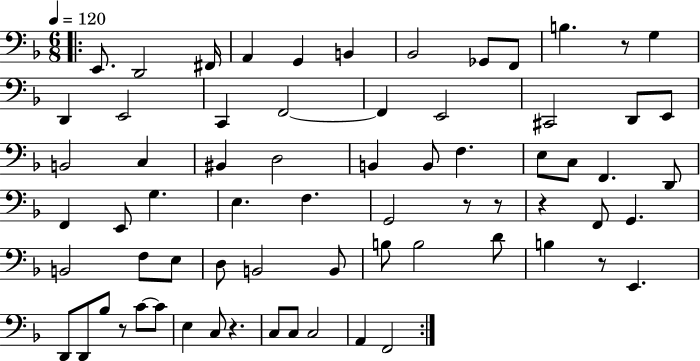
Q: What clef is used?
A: bass